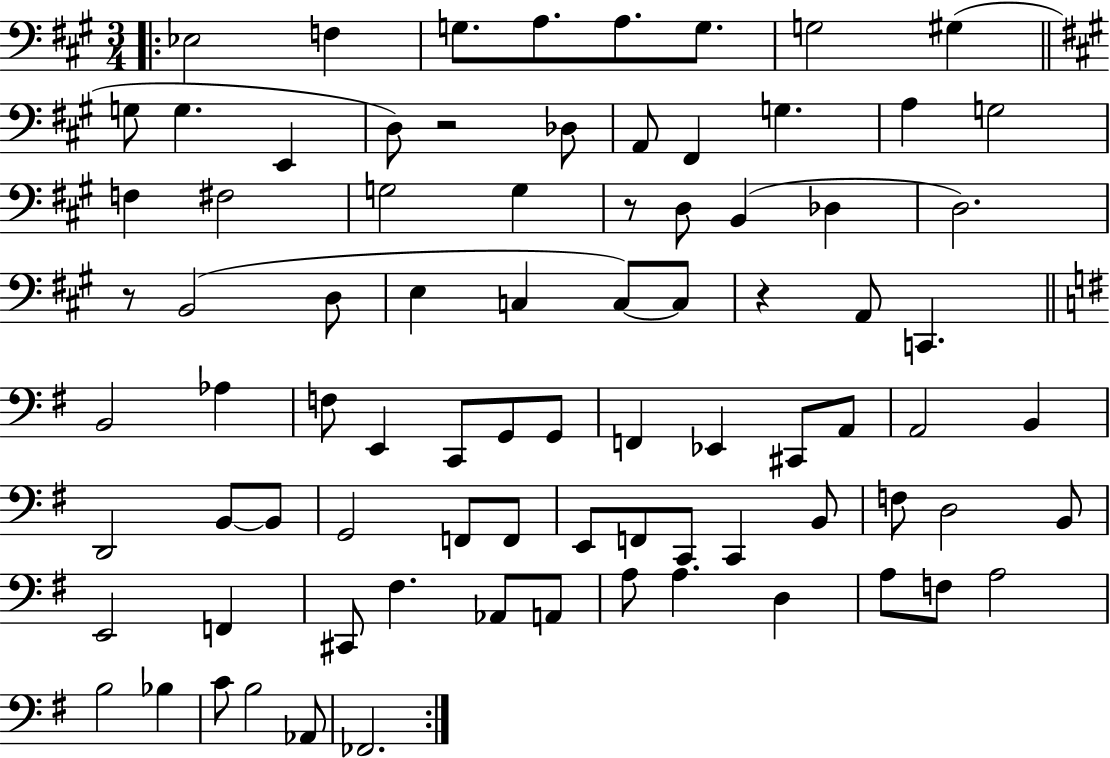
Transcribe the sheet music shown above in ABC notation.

X:1
T:
M:3/4
L:1/8
K:A clef=bass
|: _E,4 =F,2 | =G,3/2 A,3/2 A,3/2 =G,3/2 | =G,4 (^G,2 ||
K:A clef=bass
=G, =G,3 E,,2 | D,) z4 _D, | A,, F,,2 =G,3 | A,2 =G,4 |
=F,2 ^F,4 | =G,4 =G,2 | z D, (B,,2 _D,2 | D,6) |
z (B,,4 D, | E,2 =C,2 =C,-) =C, | z2 A,, =C,,3 ||
K:Em clef=bass
B,,4 _A,2 | =F, E,,2 C,, G,, G,, | =F,,2 _E,,2 ^C,, A,, | A,,4 B,,2 |
D,,4 B,,- B,, | G,,4 =F,, =F,, | E,, =F,, C,, C,,2 B,, | =F, D,4 B,, |
E,,4 =F,,2 | ^C,, F,3 _A,, =A,, | A, A,3 D,2 | A, =F, A,4 |
B,4 _B,2 | C B,4 _A,, | _F,,6 :|